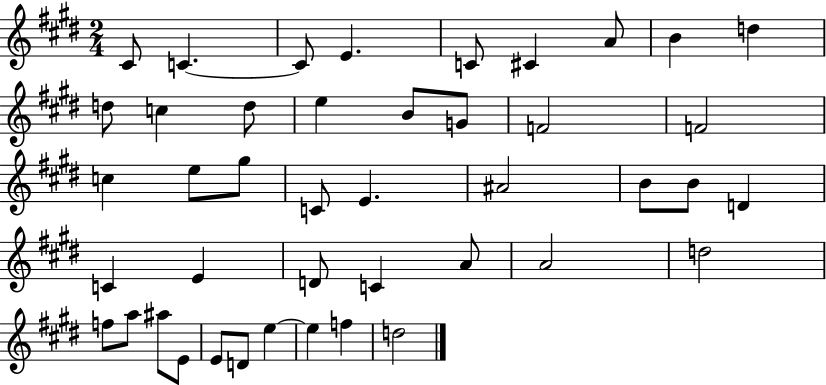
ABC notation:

X:1
T:
M:2/4
L:1/8
K:E
C =C3- | =C E3 | =C ^C2 A | B2 =d2 |
=d =c2 =d | e2 B =G | =F4 | =F4 |
=c2 e g | =C E3 | ^A4 | B B =D2 |
=C2 E2 | =D =C2 A | A4 | =d4 |
=f a ^a E | E =D e2- | e2 =f2 | =d4 |]